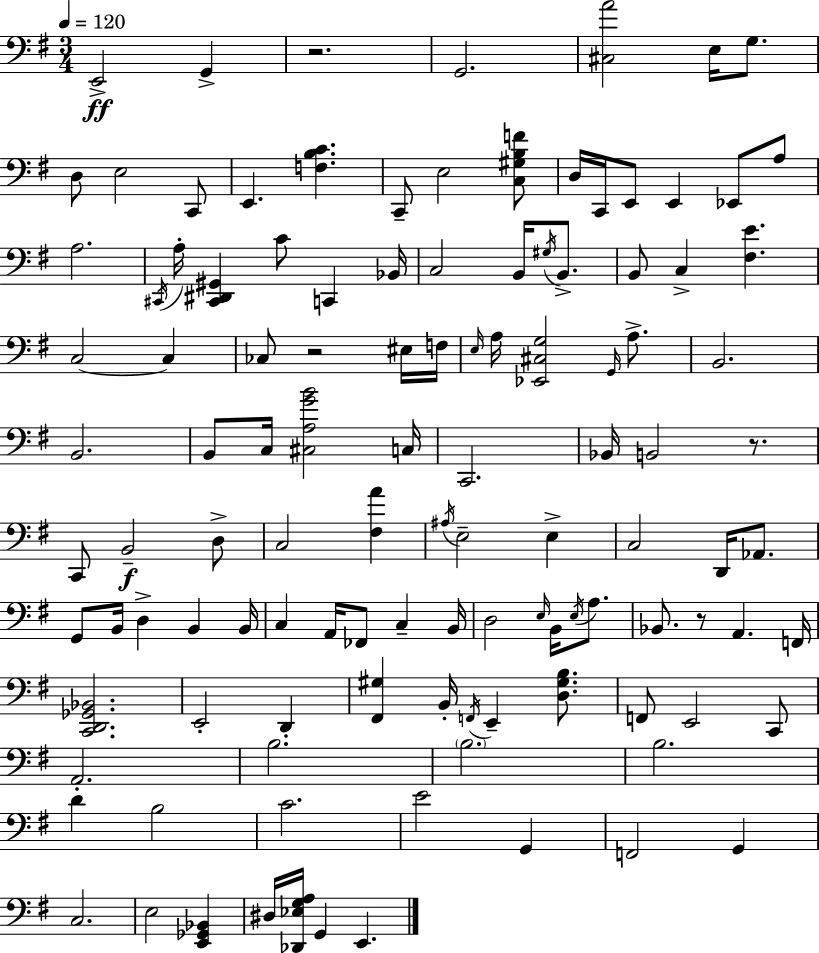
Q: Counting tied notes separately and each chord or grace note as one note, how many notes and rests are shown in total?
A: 115